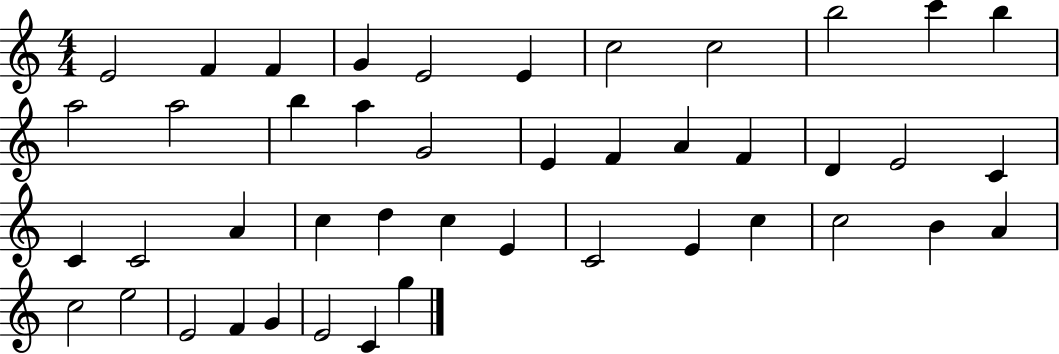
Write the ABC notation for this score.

X:1
T:
M:4/4
L:1/8
K:C
E4 F2 F2 | G2 E4 E2 | c4 c4 | b4 c'2 b2 |
a4 a4 | b2 a2 G4 | E2 F2 A2 F2 | D2 E4 C2 |
C2 C4 A2 | c2 d2 c2 E2 | C4 E2 c2 | c4 B2 A2 |
c4 e4 | E4 F2 G2 | E4 C2 g2 |]